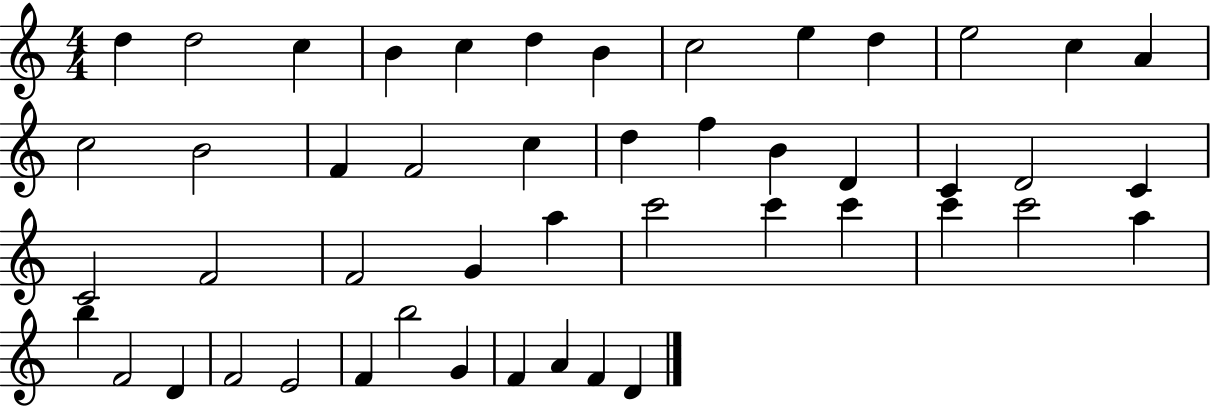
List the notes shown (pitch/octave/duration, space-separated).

D5/q D5/h C5/q B4/q C5/q D5/q B4/q C5/h E5/q D5/q E5/h C5/q A4/q C5/h B4/h F4/q F4/h C5/q D5/q F5/q B4/q D4/q C4/q D4/h C4/q C4/h F4/h F4/h G4/q A5/q C6/h C6/q C6/q C6/q C6/h A5/q B5/q F4/h D4/q F4/h E4/h F4/q B5/h G4/q F4/q A4/q F4/q D4/q